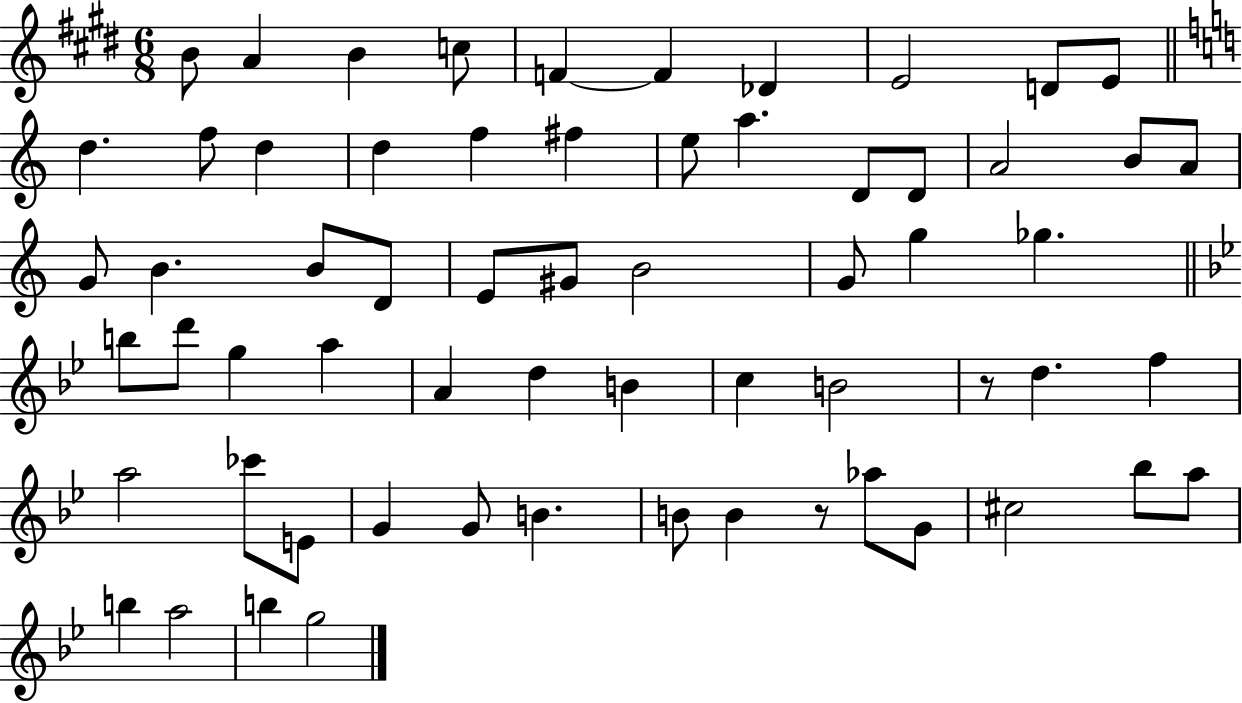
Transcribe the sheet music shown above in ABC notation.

X:1
T:
M:6/8
L:1/8
K:E
B A2 B2 =c | =F2- =F2 _D2 | E4 =D E ||
K:C
d3 f d2 | d2 f2 ^f2 | e a3 D D | A4 B A |
G B3 B D | E ^G B4 | G g2 _g3 ||
K:Gm
=b d' g2 a2 | A2 d2 =B2 | c2 =B4 | z d3 f2 |
a4 _c' =E | G2 G =B3 | =B =B2 z _a G | ^c4 b a |
=b2 a4 | =b2 g4 |]